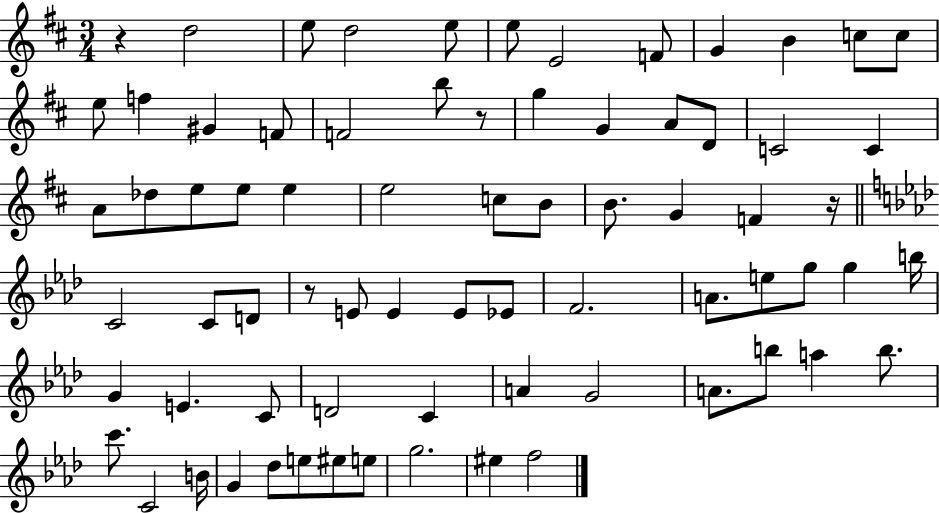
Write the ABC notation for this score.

X:1
T:
M:3/4
L:1/8
K:D
z2 d4 | e d4 e | e E4 =F | G2 B2 =c =c |
e =f2 ^G2 =F | =F4 b z | g2 G2 A D | =C4 =C2 |
A _d e e e2 | e4 =c B | B3/2 G2 =F2 z/2 ||
K:Ab
C4 C =D | z =E =E2 =E _E | F6 | =A3/2 =e g g2 =b/2 |
G2 =E3 C | =D4 C2 | =A2 G4 | =A3/2 =b =a2 =b3/2 |
c'3/2 C4 =B/2 | G2 d =e ^e =e | g6 | ^e2 f4 |]